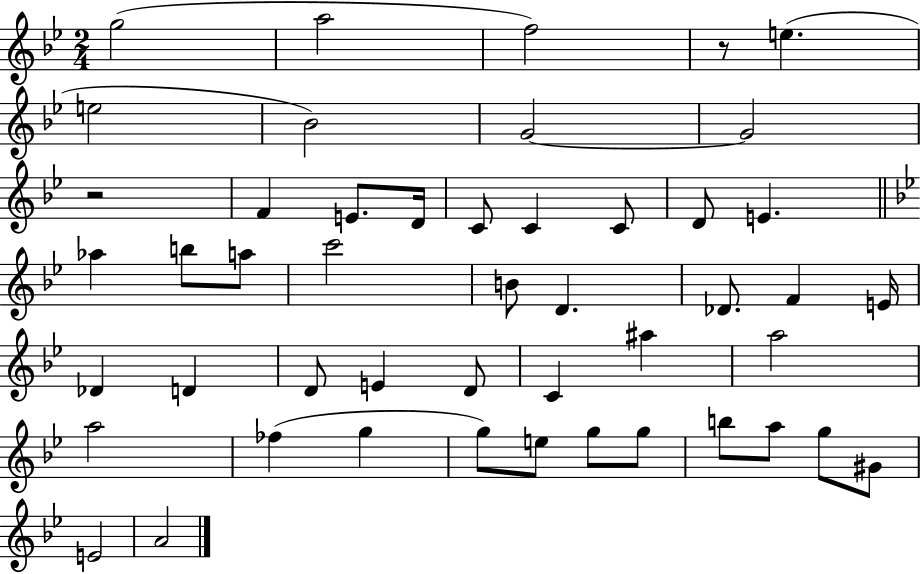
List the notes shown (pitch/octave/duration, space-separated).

G5/h A5/h F5/h R/e E5/q. E5/h Bb4/h G4/h G4/h R/h F4/q E4/e. D4/s C4/e C4/q C4/e D4/e E4/q. Ab5/q B5/e A5/e C6/h B4/e D4/q. Db4/e. F4/q E4/s Db4/q D4/q D4/e E4/q D4/e C4/q A#5/q A5/h A5/h Fb5/q G5/q G5/e E5/e G5/e G5/e B5/e A5/e G5/e G#4/e E4/h A4/h